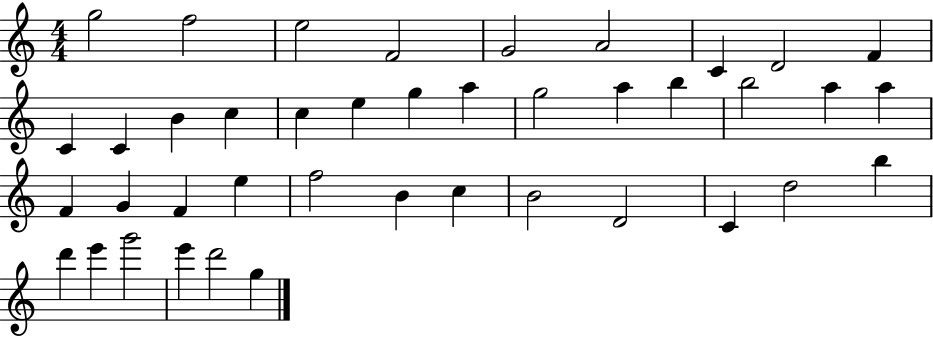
G5/h F5/h E5/h F4/h G4/h A4/h C4/q D4/h F4/q C4/q C4/q B4/q C5/q C5/q E5/q G5/q A5/q G5/h A5/q B5/q B5/h A5/q A5/q F4/q G4/q F4/q E5/q F5/h B4/q C5/q B4/h D4/h C4/q D5/h B5/q D6/q E6/q G6/h E6/q D6/h G5/q